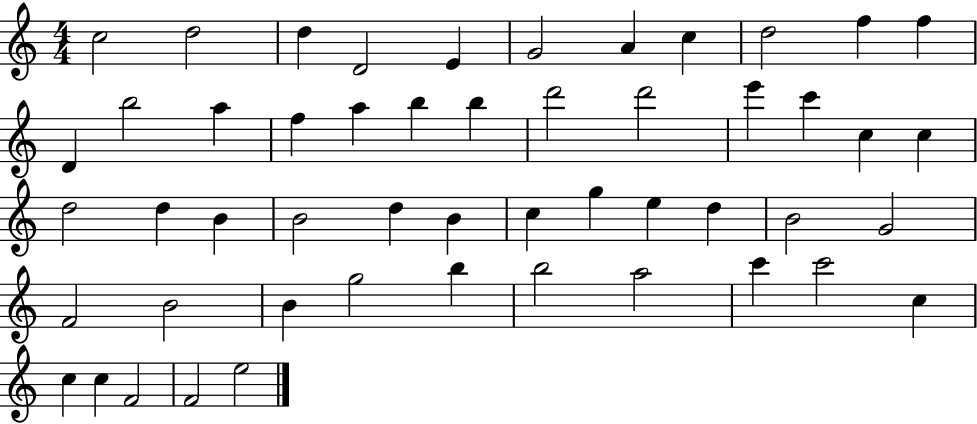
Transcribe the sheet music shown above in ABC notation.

X:1
T:
M:4/4
L:1/8
K:C
c4 d4 | d2 D4 E2 | G4 A2 c2 | d4 f2 f2 |
D2 b4 a2 | f2 a2 b2 b2 | d'4 d'4 | e'2 c'2 c2 c2 |
d4 d2 B2 | B4 d2 B2 | c2 g2 e2 d2 | B4 G4 |
F4 B4 | B2 g4 b2 | b4 a4 | c'2 c'4 c2 |
c2 c2 F4 | F4 e4 |]